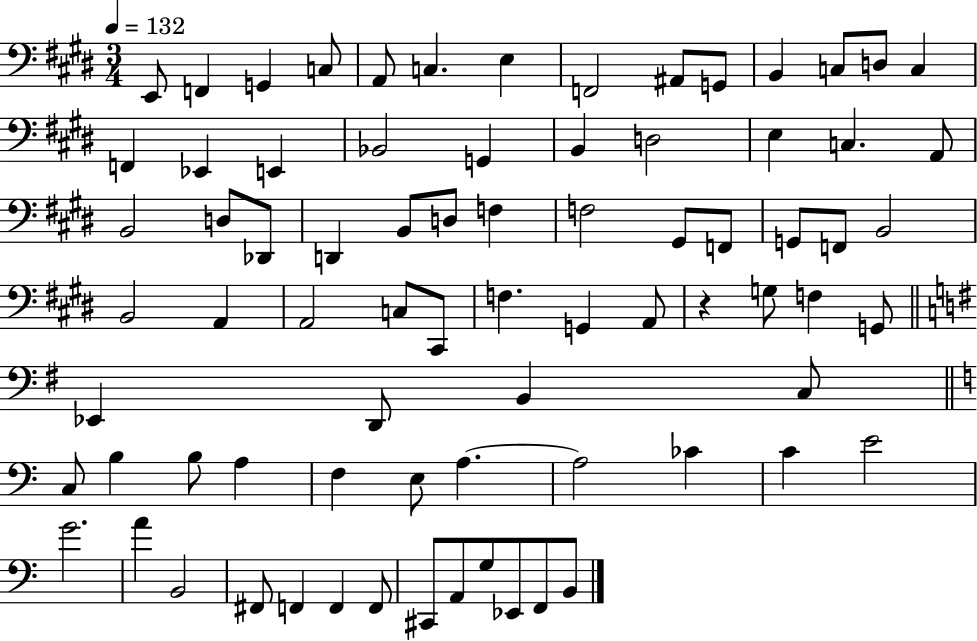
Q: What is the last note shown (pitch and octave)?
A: B2